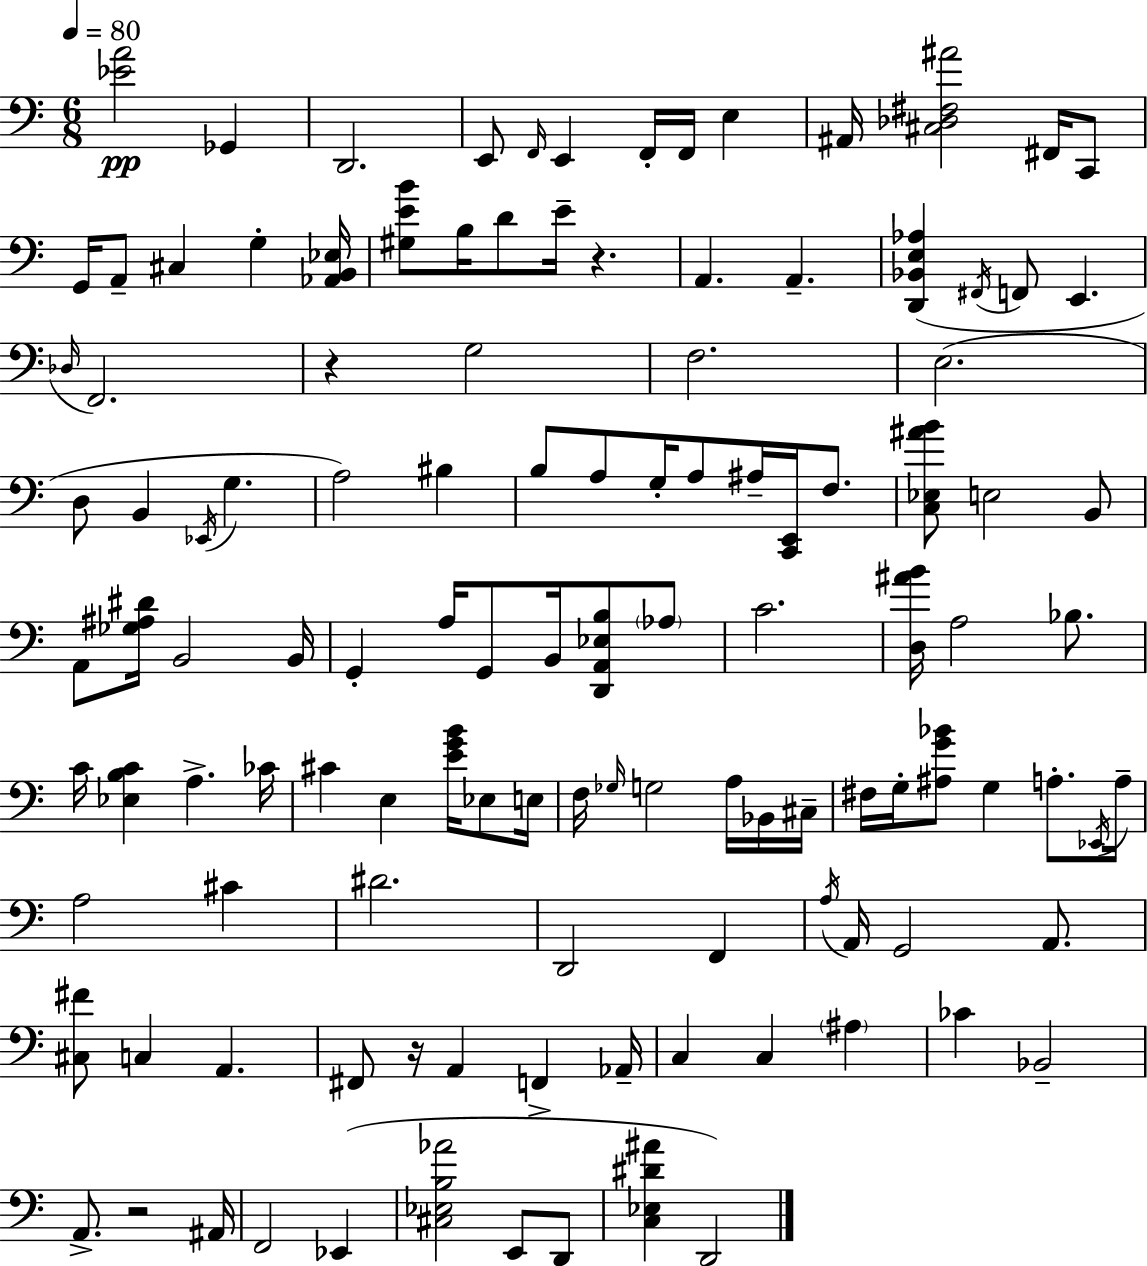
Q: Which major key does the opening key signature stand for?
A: C major